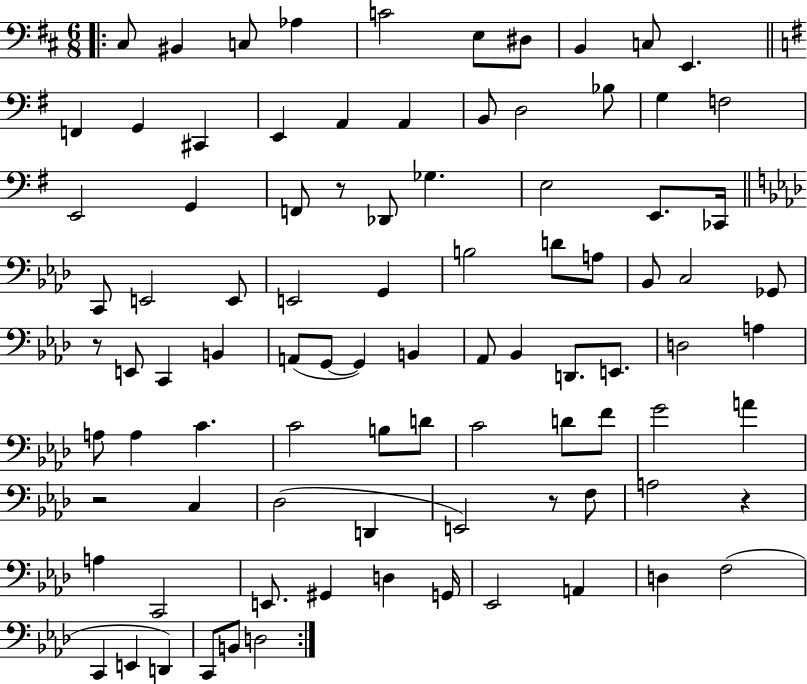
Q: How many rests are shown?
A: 5